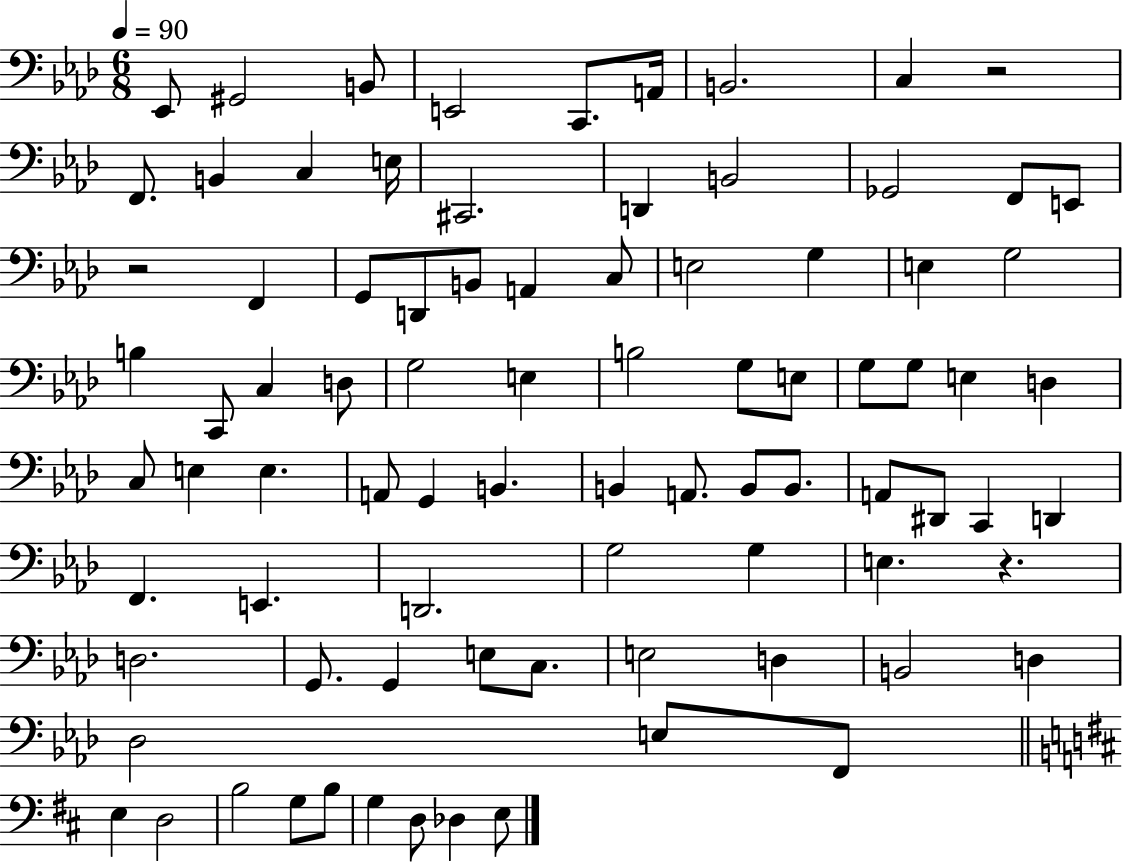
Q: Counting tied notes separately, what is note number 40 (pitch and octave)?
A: E3